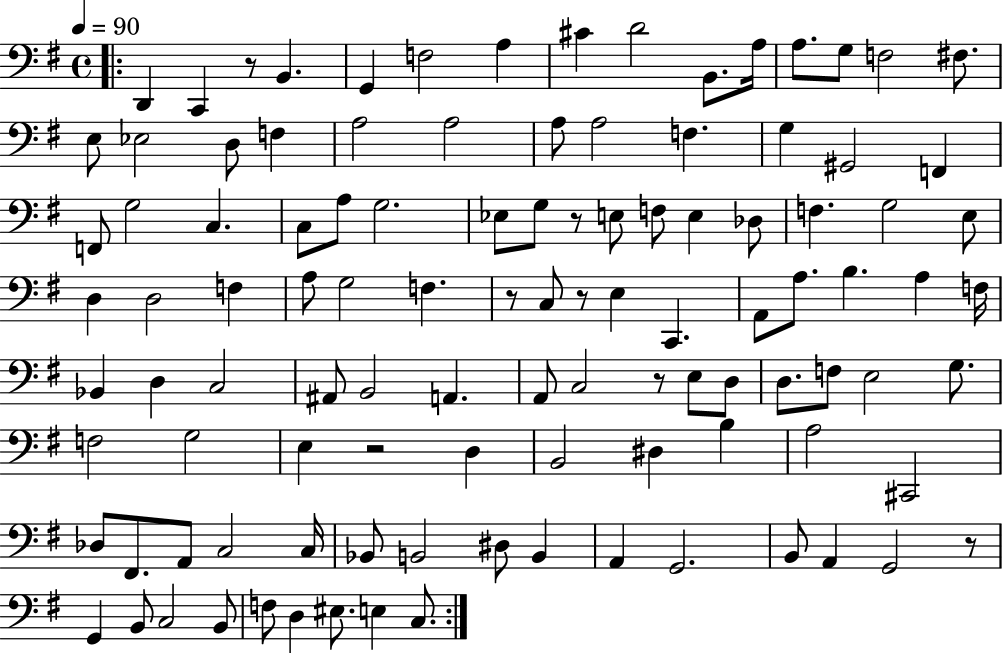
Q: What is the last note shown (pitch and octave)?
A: C3